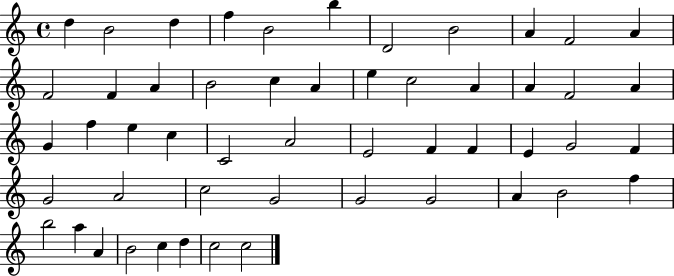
X:1
T:
M:C
L:1/8
K:C
d2 B4 d2 | f2 B4 b2 | D4 B4 | A2 F4 A2 |
F4 F2 A2 | B4 c2 A2 | e2 c4 A2 | A2 F4 A2 |
G2 f2 e2 c2 | C4 A4 | E4 F2 F2 | E2 G4 F2 |
G4 A4 | c4 G4 | G4 G4 | A2 B4 f2 |
b4 a2 A2 | B4 c2 d2 | c4 c4 |]